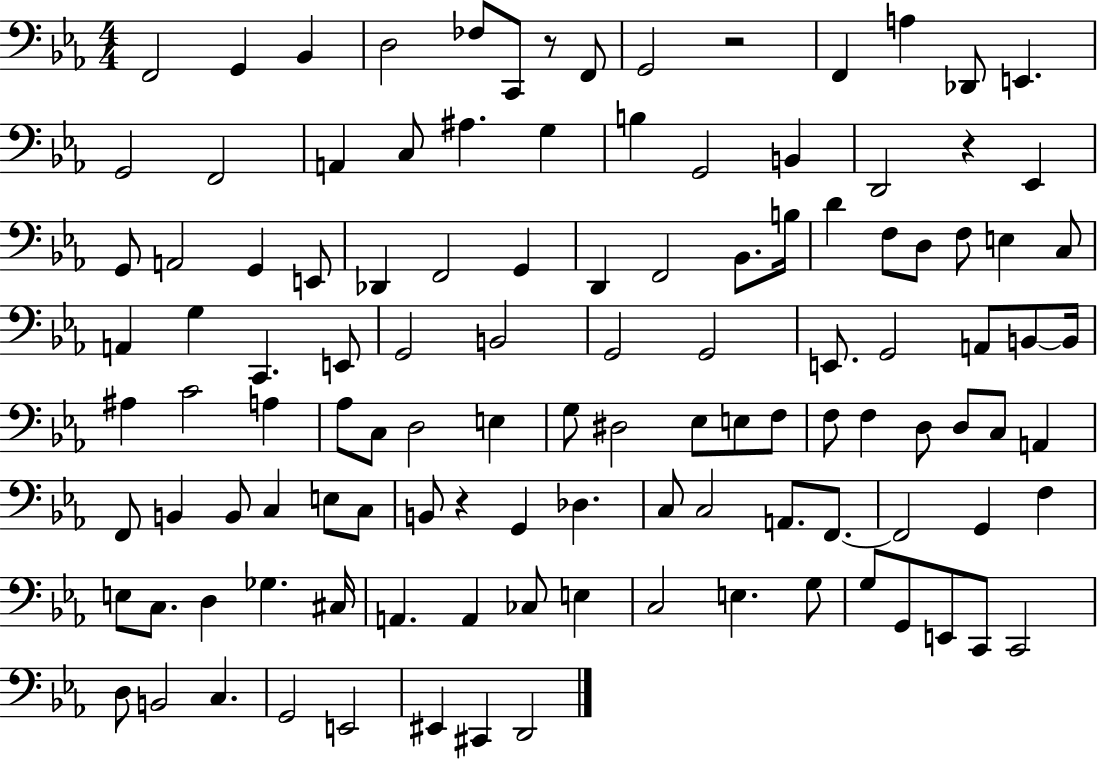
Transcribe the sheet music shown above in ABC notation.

X:1
T:
M:4/4
L:1/8
K:Eb clef=bass
F,,4 G,,2 B,,2 | D,4 _F, C,, z =F,, | G,,4 z4 | F,,2 =A,2 _D,, =E,,3 |
G,,4 F,,4 | =A,,2 C, ^A,3 G,2 | =B,2 G,,4 =B,,2 | D,,4 z2 E,,2 |
G,, =A,,4 G,,2 =E,, | _D,,2 F,,4 G,,2 | D,,2 F,,4 B,,3/2 =B,/2 | D2 F, D, F, =E,2 C, |
=A,,2 G,2 C,,3 =E,, | G,,4 =B,,4 | G,,4 G,,4 | =E,,3/2 G,,4 =A,, =B,,- =B,,/2 |
^A,2 C4 =A,2 | A, C, D,4 =E,2 | G, ^D,4 E, =E, F, | F, F,2 D, D, C, =A,,2 |
F,, =B,,2 =B,, C,2 =E, C, | =B,, z2 G,,2 _D,3 | C, C,4 =A,,3/2 F,,3/2- | F,,4 G,,2 F,2 |
=E, C,3/2 D,2 _G,3 ^C,/2 | =A,,3 =A,,2 _C, =E,2 | C,4 =E,3 G, | G, G,, =E,, C,, C,,4 |
D, =B,,4 C,3 | G,,4 =E,,4 | ^E,,2 ^C,,2 D,,4 |]